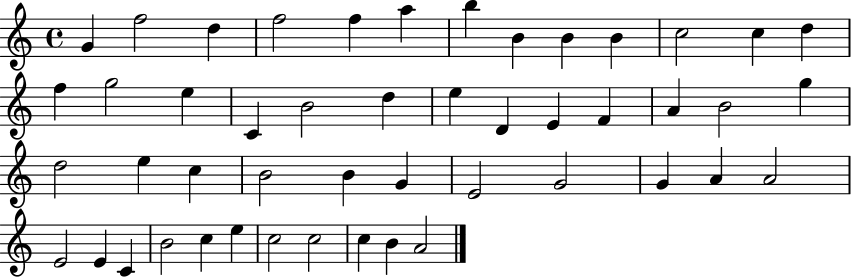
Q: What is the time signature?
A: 4/4